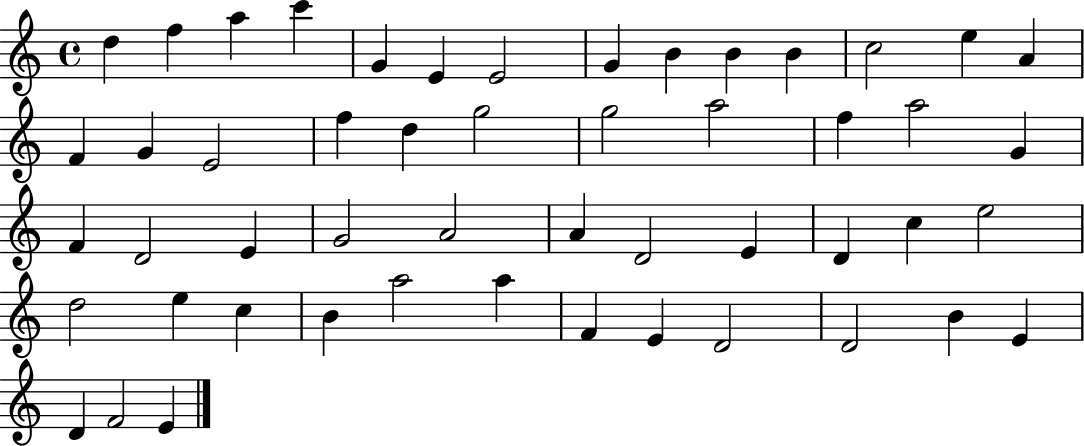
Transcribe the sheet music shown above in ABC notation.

X:1
T:
M:C
L:1/8
K:C
d2 f2 a2 c'2 | G2 E2 E4 | G2 B2 B2 B2 | c4 e2 A2 |
F2 G2 E4 | f2 d2 g4 | g4 a4 | f2 a4 G2 |
F2 D4 E2 | G4 A4 | A2 D4 E2 | D2 c2 e4 |
d4 e2 c2 | B2 a4 a2 | F2 E2 D4 | D4 B2 E2 |
D2 F4 E2 |]